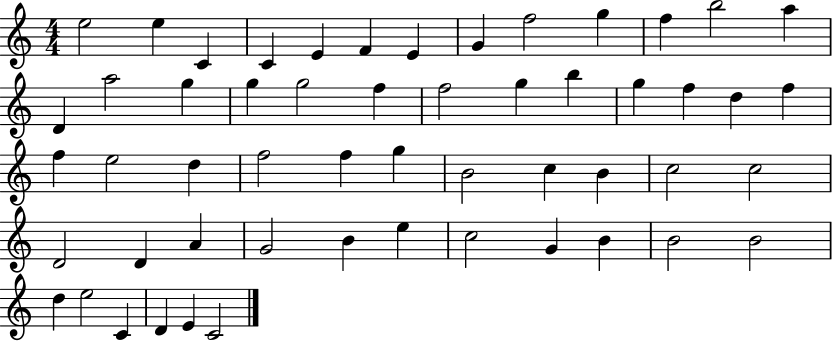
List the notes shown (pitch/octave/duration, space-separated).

E5/h E5/q C4/q C4/q E4/q F4/q E4/q G4/q F5/h G5/q F5/q B5/h A5/q D4/q A5/h G5/q G5/q G5/h F5/q F5/h G5/q B5/q G5/q F5/q D5/q F5/q F5/q E5/h D5/q F5/h F5/q G5/q B4/h C5/q B4/q C5/h C5/h D4/h D4/q A4/q G4/h B4/q E5/q C5/h G4/q B4/q B4/h B4/h D5/q E5/h C4/q D4/q E4/q C4/h